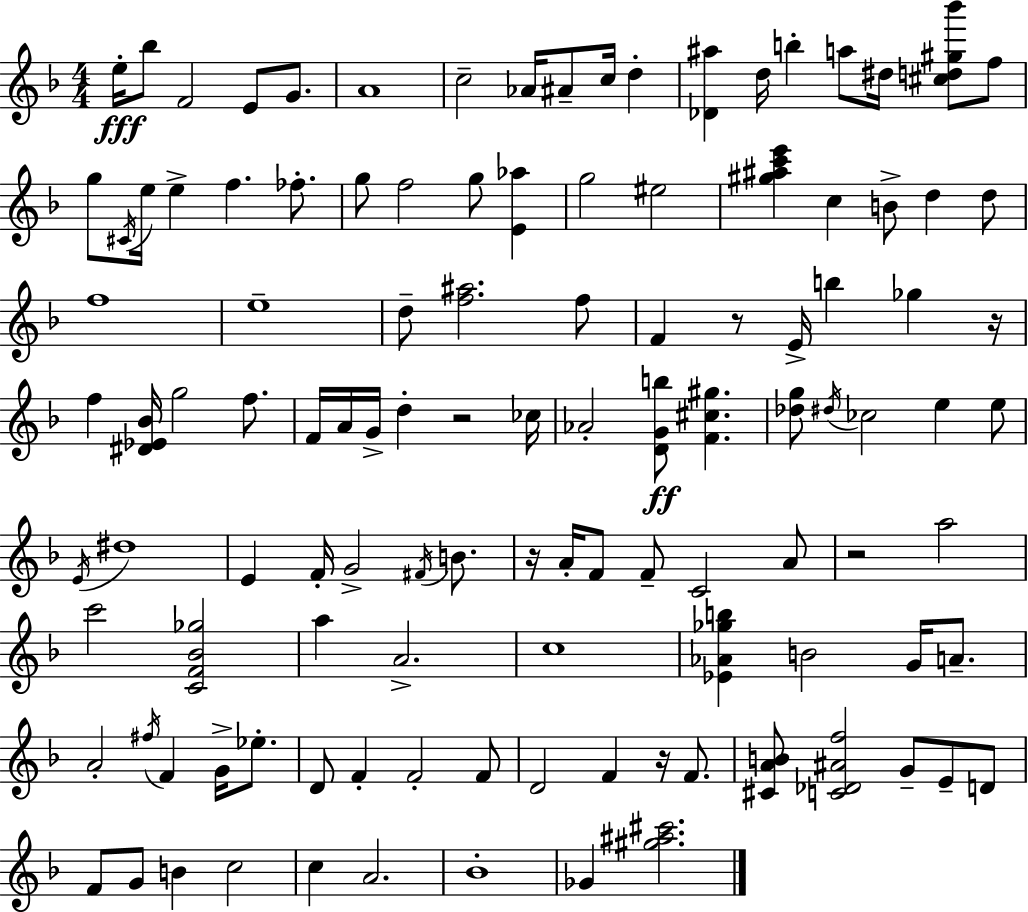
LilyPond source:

{
  \clef treble
  \numericTimeSignature
  \time 4/4
  \key d \minor
  e''16-.\fff bes''8 f'2 e'8 g'8. | a'1 | c''2-- aes'16 ais'8-- c''16 d''4-. | <des' ais''>4 d''16 b''4-. a''8 dis''16 <cis'' d'' gis'' bes'''>8 f''8 | \break g''8 \acciaccatura { cis'16 } e''16 e''4-> f''4. fes''8.-. | g''8 f''2 g''8 <e' aes''>4 | g''2 eis''2 | <gis'' ais'' c''' e'''>4 c''4 b'8-> d''4 d''8 | \break f''1 | e''1-- | d''8-- <f'' ais''>2. f''8 | f'4 r8 e'16-> b''4 ges''4 r16 | \break f''4 <dis' ees' bes'>16 g''2 f''8. | f'16 a'16 g'16-> d''4-. r2 ces''16 | aes'2-. <d' g' b''>8\ff <f' cis'' gis''>4. | <des'' g''>8 \acciaccatura { dis''16 } ces''2 e''4 e''8 | \break \acciaccatura { e'16 } dis''1 | e'4 f'16-. g'2-> \acciaccatura { fis'16 } b'8. | r16 a'16-. f'8 f'8-- c'2 a'8 | r2 a''2 | \break c'''2 <c' f' bes' ges''>2 | a''4 a'2.-> | c''1 | <ees' aes' ges'' b''>4 b'2 g'16 a'8.-- | \break a'2-. \acciaccatura { fis''16 } f'4 g'16-> ees''8.-. | d'8 f'4-. f'2-. f'8 | d'2 f'4 r16 f'8. | <cis' a' b'>8 <c' des' ais' f''>2 g'8-- e'8-- d'8 | \break f'8 g'8 b'4 c''2 | c''4 a'2. | bes'1-. | ges'4 <gis'' ais'' cis'''>2. | \break \bar "|."
}